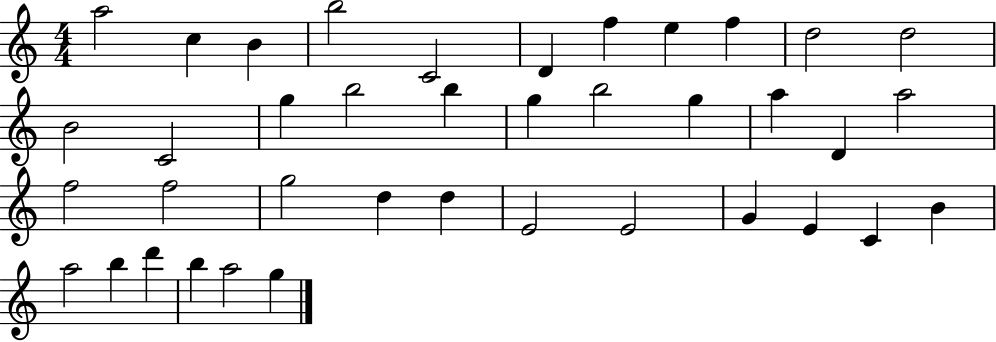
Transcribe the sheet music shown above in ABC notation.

X:1
T:
M:4/4
L:1/8
K:C
a4 c2 B2 | b4 C4 | D2 f2 e2 f2 | d4 d4 |
B4 C4 | g2 b4 b2 | g2 b4 g2 | a2 D2 a4 |
f4 f4 | g4 d2 d2 | E4 E4 | G2 E2 C2 B2 |
a4 b2 d'2 | b2 a4 g2 |]